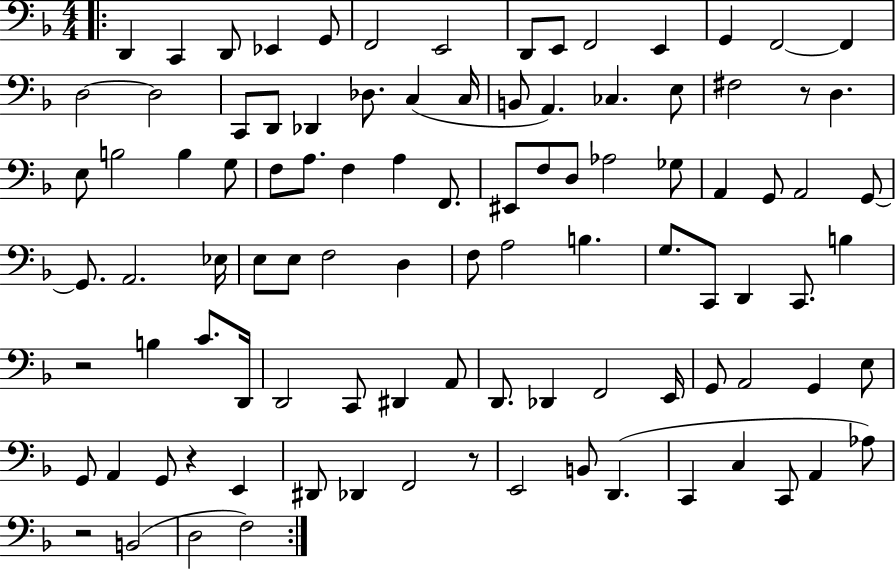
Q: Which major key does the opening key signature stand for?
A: F major